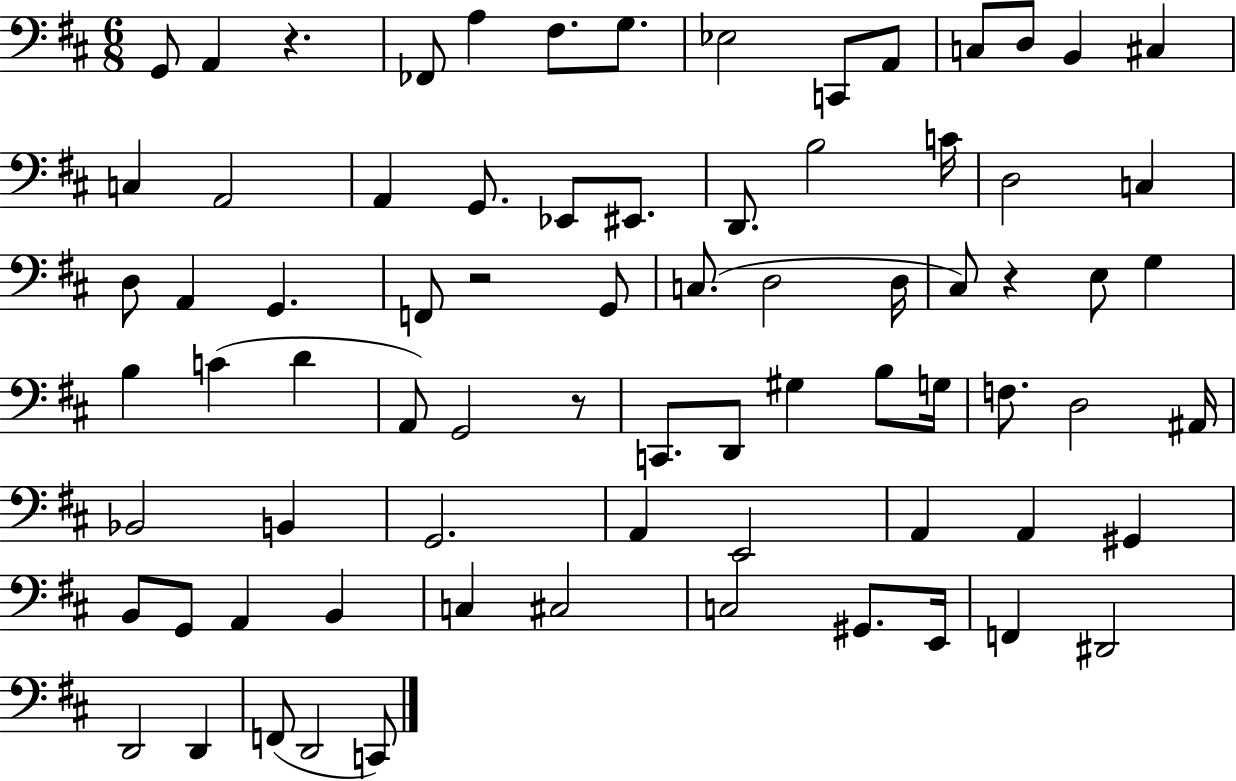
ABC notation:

X:1
T:
M:6/8
L:1/8
K:D clef=bass
G,, A,,2 z3 | _F,, A,2 ^F,3/2 G,3/2 | _E,4 =C,, A,, | =C, D, B,,2 ^C,2 |
=C,2 A,,4 | A,,2 G,,3/2 _E,, ^E,,3/2 | D,,3/2 B,4 =C/2 | D,4 =C,2 |
D, A,,2 G,,3 | =F,, z4 G,, | (=C,3/2 D,4 D,/2 | C,) z2 E, G,2 |
B,2 (=C2 D2 | A,,) G,,4 z | =C,,3/2 D,, ^G,2 B, =G,/2 | =F,3/2 D,4 ^A,,/2 |
_B,,4 =B,,2 | G,,6 | A,,2 E,,4 | A,,2 A,,2 ^G,,2 |
B,, G,, A,,2 B,,2 | =C,2 ^C,4 | =C,4 ^G,,3/2 E,,/2 | =F,,2 ^D,,4 |
D,,4 D,,2 | (=F,, D,,4 =C,,) |]